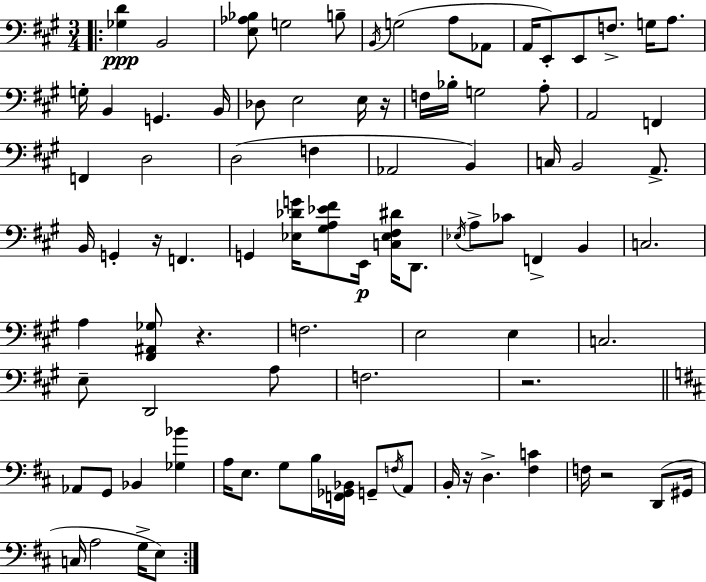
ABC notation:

X:1
T:
M:3/4
L:1/8
K:A clef=bass
|: !ppp![_G,D]2 B,,4 | [E,_A,_B,] =G,4 !tenuto!=B, | {/B,,/2} (=G,4 A, _A,, | A,,/2 .E,,) E,, !accent!=F,3/2 =G,/2 A,3/2 |
.=G,/2 B,,2 =G,,3 B,,/2 | _D, E,4 E,/2 z/2 | =F,/2 ._B,/2 =G,4 .A, | A,,4 =F,,2 |
=F,,2 D,4 | (D,4 =F,2 | _A,,4 B,,2) | =C,/2 B,,4 !accent!A,,3/2 |
B,,/2 .=G,,2 z/2 =F,,3 | =G,,2 [_E,_D=G]/2 [^G,A,_EF] !p!=E,,/2 [=C,_E,F,^D]/2 =D,,3/2 | {/_E,/2} !accent!A, _C !accent!=F,,2 B,,2 | =C,6 |
A,2 [F,,^A,,_G,] z3 | =F,6 | E,4 E,2 | =C,6 |
!tenuto!E, D,,4 A, | =F,6 | z6 ||
K:Bm clef=bass
_A,, G,, _B,,2 [_G,_B]2 | A,/2 E,3/2 G, B,/2 [=F,,_G,,_B,,]/2 !tenuto!=G,, {/=F,/2} A,, | .B,,/2 z/2 !accent!D,3 [F,=C]2 | =F,/2 z4 (D,, ^G,,/2 |
=C,/2 A,4 !accent!G,/2 E,) :|